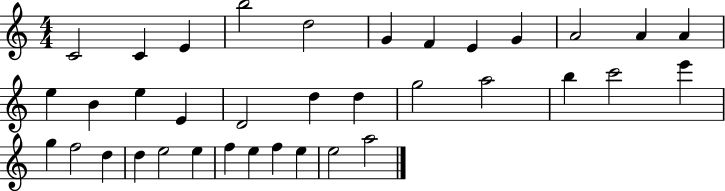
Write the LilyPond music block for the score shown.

{
  \clef treble
  \numericTimeSignature
  \time 4/4
  \key c \major
  c'2 c'4 e'4 | b''2 d''2 | g'4 f'4 e'4 g'4 | a'2 a'4 a'4 | \break e''4 b'4 e''4 e'4 | d'2 d''4 d''4 | g''2 a''2 | b''4 c'''2 e'''4 | \break g''4 f''2 d''4 | d''4 e''2 e''4 | f''4 e''4 f''4 e''4 | e''2 a''2 | \break \bar "|."
}